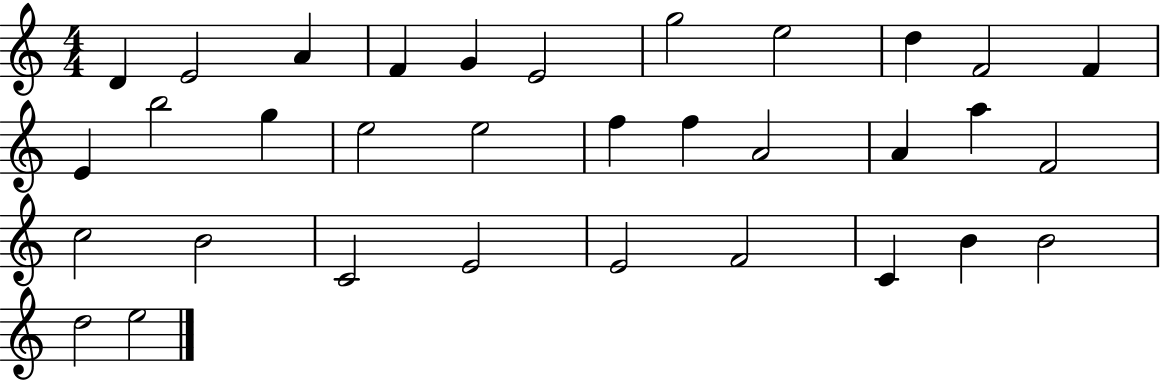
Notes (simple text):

D4/q E4/h A4/q F4/q G4/q E4/h G5/h E5/h D5/q F4/h F4/q E4/q B5/h G5/q E5/h E5/h F5/q F5/q A4/h A4/q A5/q F4/h C5/h B4/h C4/h E4/h E4/h F4/h C4/q B4/q B4/h D5/h E5/h